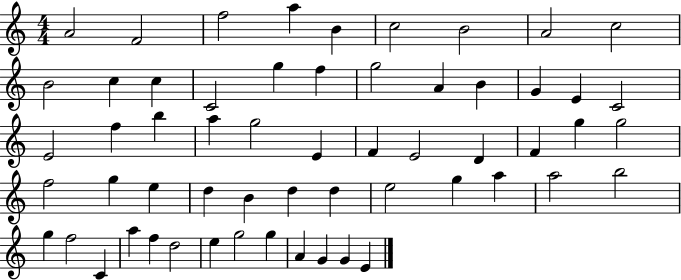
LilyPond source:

{
  \clef treble
  \numericTimeSignature
  \time 4/4
  \key c \major
  a'2 f'2 | f''2 a''4 b'4 | c''2 b'2 | a'2 c''2 | \break b'2 c''4 c''4 | c'2 g''4 f''4 | g''2 a'4 b'4 | g'4 e'4 c'2 | \break e'2 f''4 b''4 | a''4 g''2 e'4 | f'4 e'2 d'4 | f'4 g''4 g''2 | \break f''2 g''4 e''4 | d''4 b'4 d''4 d''4 | e''2 g''4 a''4 | a''2 b''2 | \break g''4 f''2 c'4 | a''4 f''4 d''2 | e''4 g''2 g''4 | a'4 g'4 g'4 e'4 | \break \bar "|."
}